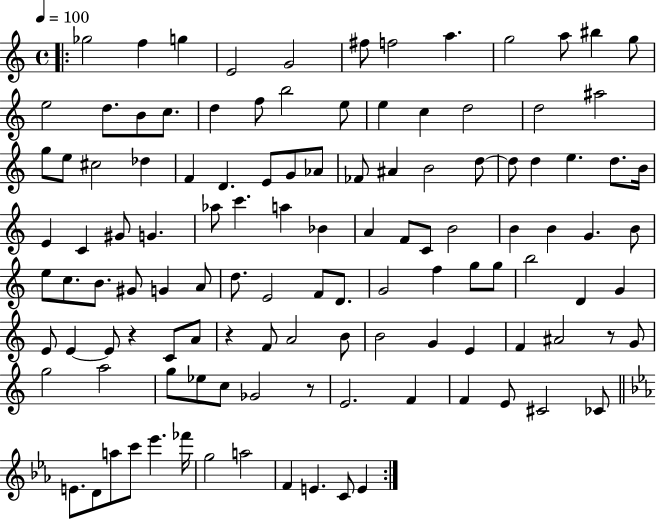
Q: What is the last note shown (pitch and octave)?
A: E4